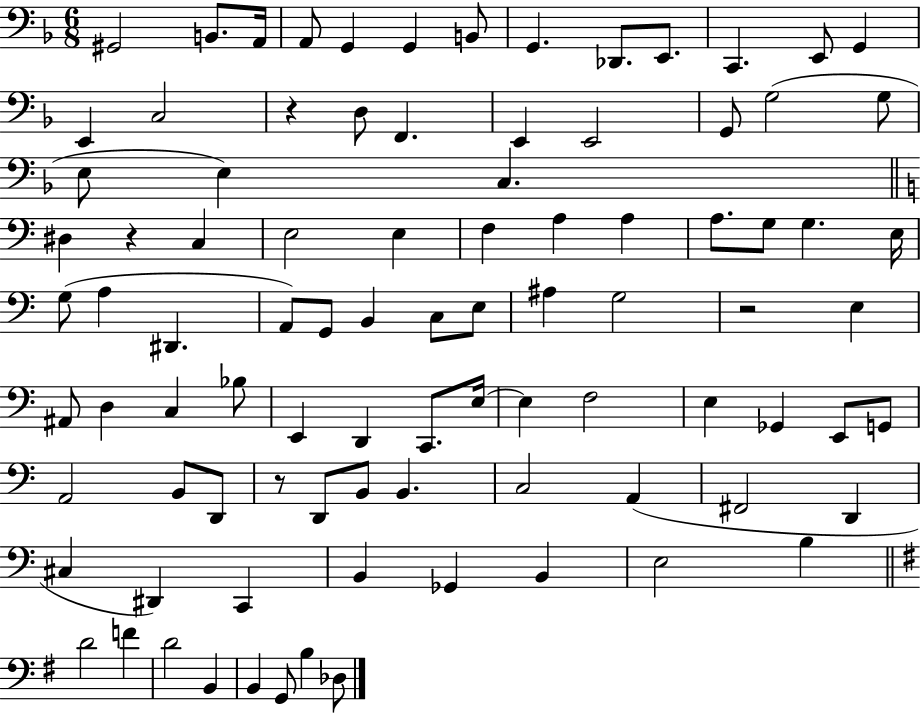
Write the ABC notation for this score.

X:1
T:
M:6/8
L:1/8
K:F clef=bass
^G,,4 =B,,3/2 A,,/2 | A,, G,,2 G,,2 =B,, | G,,3 _D,,3/2 E,,3/2 | C,,3 E,, G,,2 |
E,,2 C,4 | z2 D, F,,3 | E,,2 E,,4 | G,, (G,4 G, |
E, E,2) C,3 ||
K:C clef=bass
^D,2 z2 C,2 | E,4 E,2 | F,2 A,2 A,2 | A,3/2 G, G,3 E,/2 |
(G, A,2 ^D,,3 | A,,) G,, B,,2 C, E, | ^A,2 G,4 | z4 E,2 |
^A,, D,2 C,2 _B, | E,,2 D,,2 C,,3/2 E,/2- | E,2 F,4 | E,2 _G,,2 E,, =G,, |
A,,4 B,, D,, | z D,, B,, B,,3 | C,4 (A,,2 | ^F,,4 D,,2 |
^C,2 ^D,,2) =C,,2 | B,,2 _G,,2 B,,2 | E,4 B,2 ||
K:G clef=bass
D4 =F2 | D4 B,,2 | B,,2 G,, B,2 _D, |]